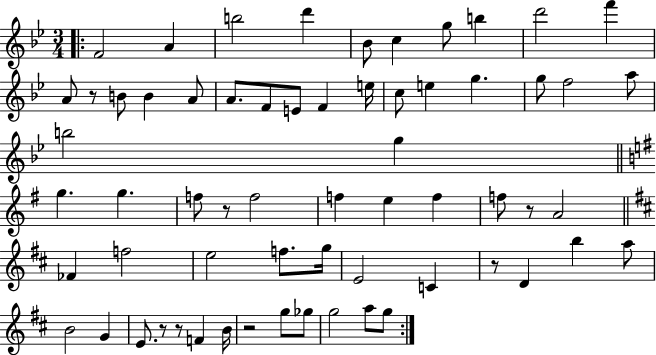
F4/h A4/q B5/h D6/q Bb4/e C5/q G5/e B5/q D6/h F6/q A4/e R/e B4/e B4/q A4/e A4/e. F4/e E4/e F4/q E5/s C5/e E5/q G5/q. G5/e F5/h A5/e B5/h G5/q G5/q. G5/q. F5/e R/e F5/h F5/q E5/q F5/q F5/e R/e A4/h Fb4/q F5/h E5/h F5/e. G5/s E4/h C4/q R/e D4/q B5/q A5/e B4/h G4/q E4/e. R/e R/e F4/q B4/s R/h G5/e Gb5/e G5/h A5/e G5/e